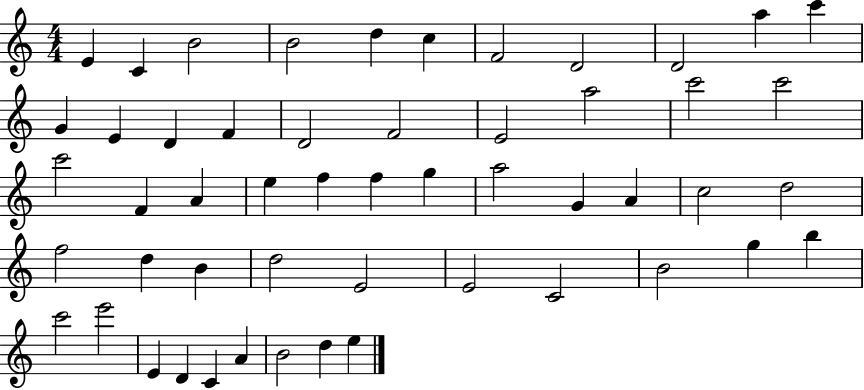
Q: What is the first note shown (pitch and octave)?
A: E4